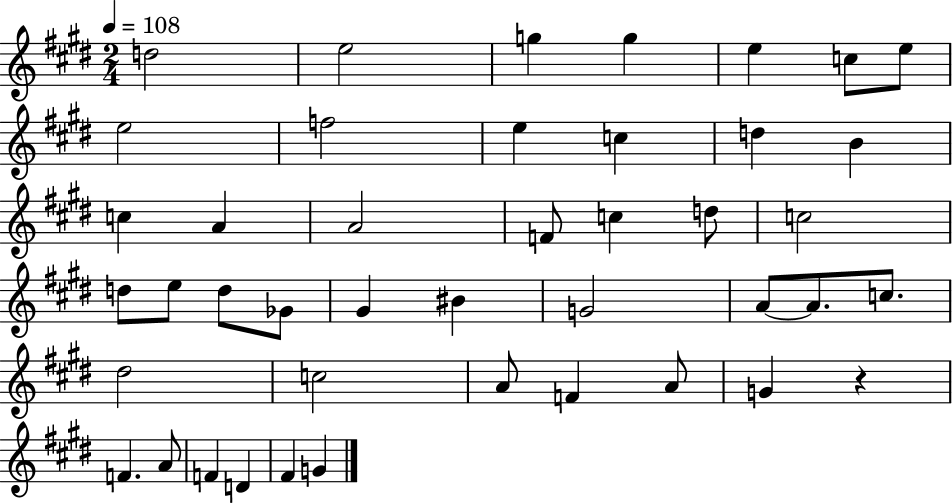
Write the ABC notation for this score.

X:1
T:
M:2/4
L:1/8
Q:1/4=108
K:E
=d4 | e4 | =g2 =g2 | e2 =c e |
e4 | =f4 | e2 =c2 | =d2 B2 |
=c2 A2 | A4 | =F =c2 =d | =c4 |
=d e =d _G | G2 ^B2 | =G4 | A- A3/2 =c3/2 |
d4 | =c4 | A =F2 A | =G2 z2 |
=F3 A | =F2 =D2 | F2 =G2 |]